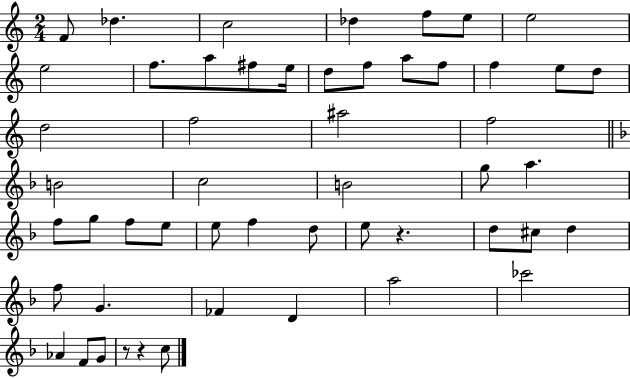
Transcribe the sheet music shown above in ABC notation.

X:1
T:
M:2/4
L:1/8
K:C
F _d3 | c4 | _d2 f e | e4 |
e4 | f3/2 a ^f e/2 | d f a f | f2 e d |
d4 | f4 | ^a4 | f4 ||
K:F
=B4 | c4 | =B4 | g a3 |
f g f e | e f2 d | e z3 | d ^c d2 |
f G3 | _F2 D2 | a4 | _c'4 |
_A2 F G | z z2 c |]